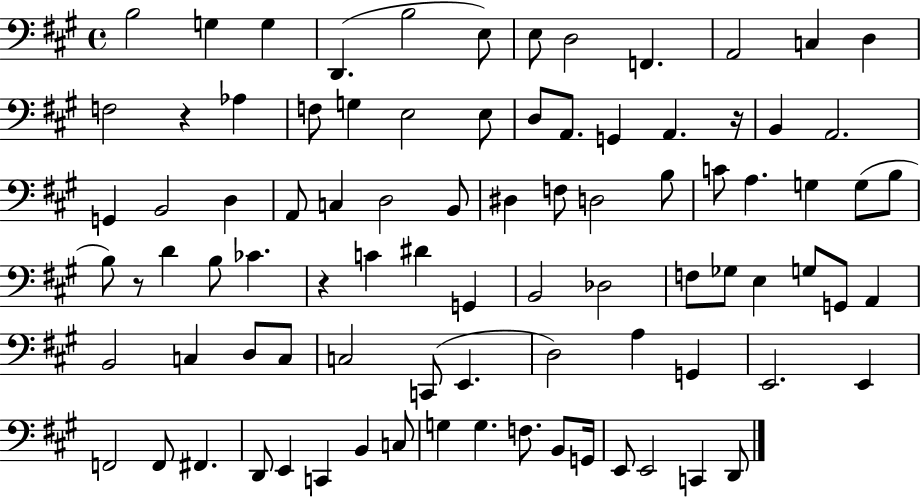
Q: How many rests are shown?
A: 4